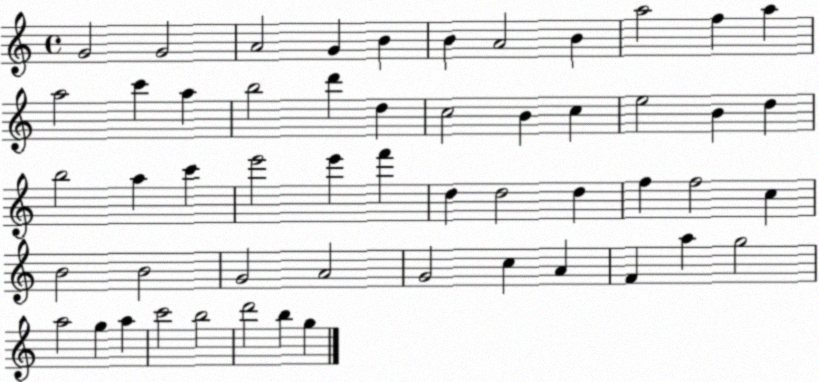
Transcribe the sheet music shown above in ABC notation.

X:1
T:
M:C
L:1/8
K:C
G4 G4 | A4 G2 B2 | B2 A4 B2 | a4 f2 a2 |
a4 c'2 a2 | b4 d'2 d2 | c4 B2 c2 | e4 B2 d2 |
b4 a2 c'2 | e'4 e'2 f'2 | d2 d4 d2 | f2 f4 c2 |
B4 B4 | G4 A4 | G4 c2 A2 | F2 a2 g4 |
a4 g2 a2 | c'4 b4 | d'4 b2 g2 |]